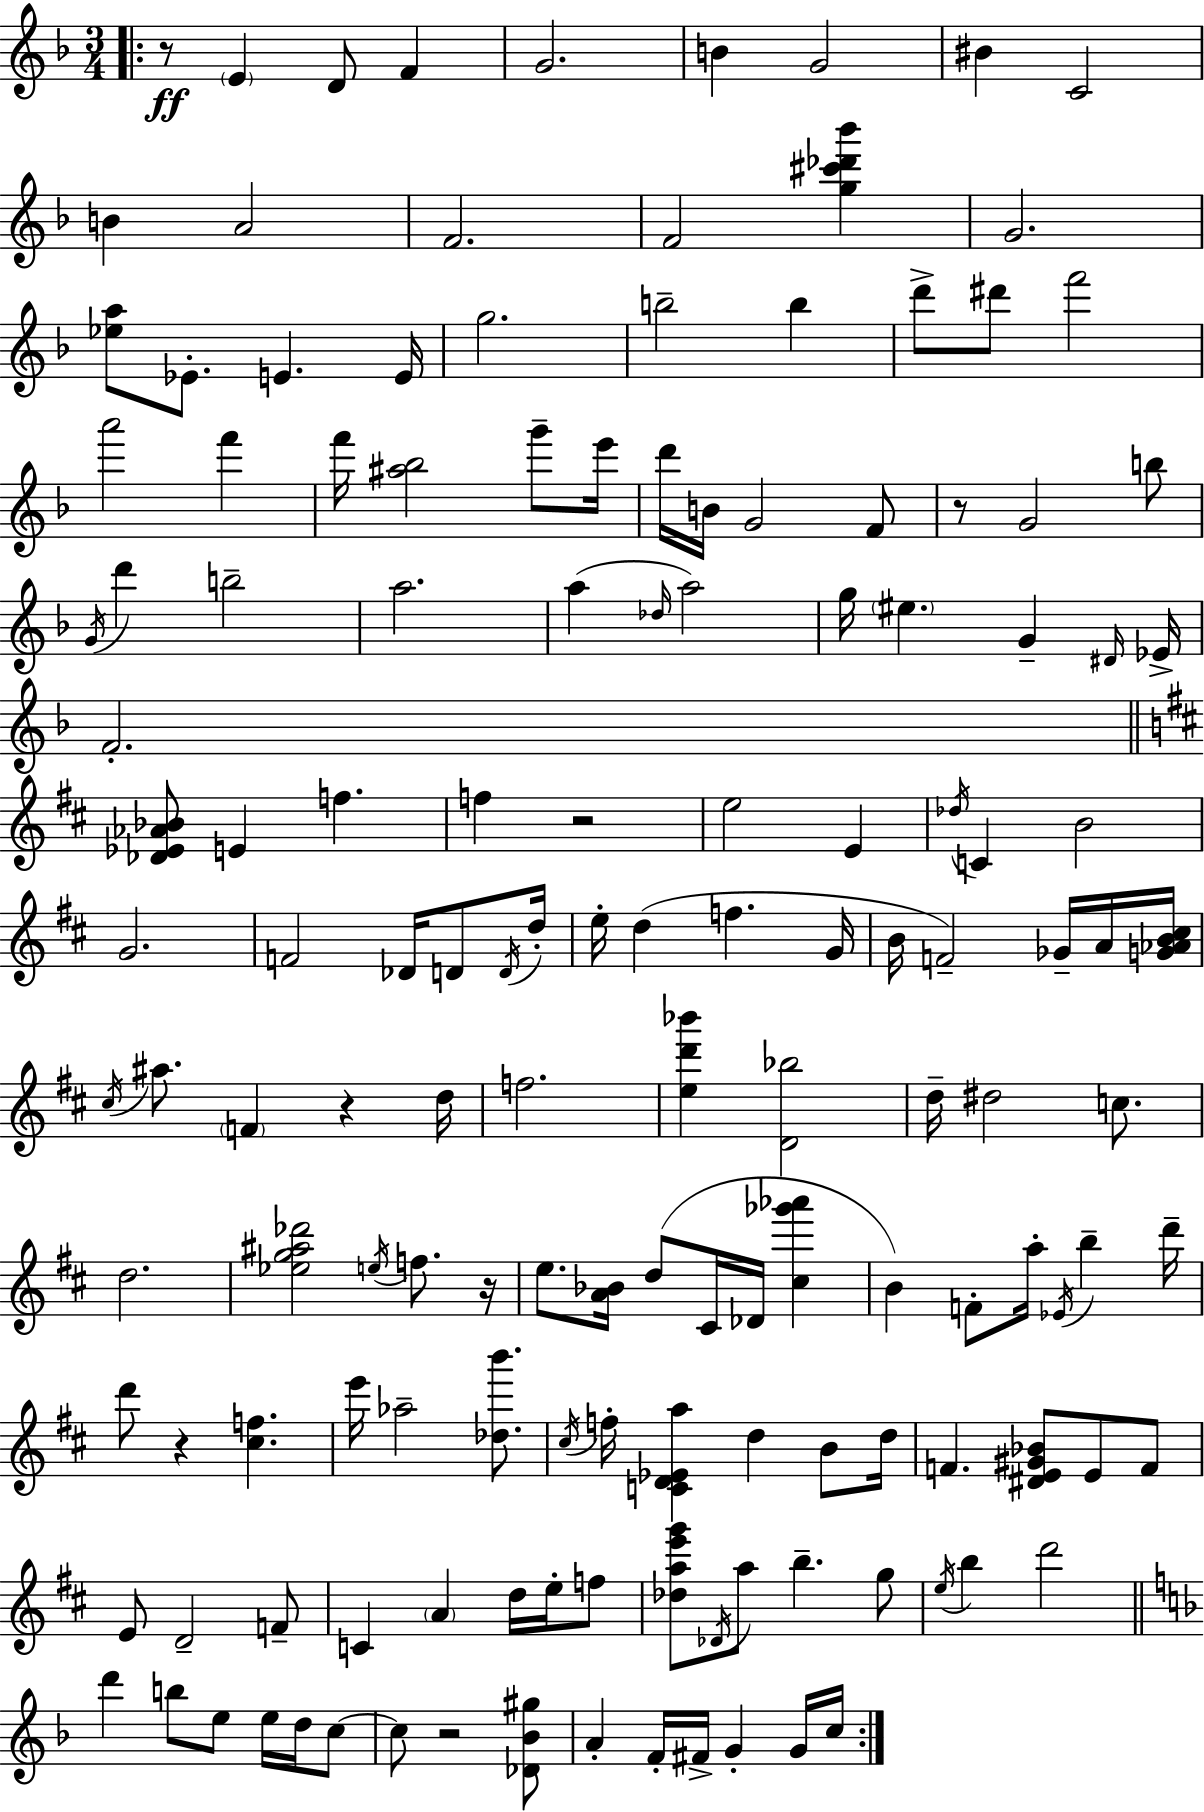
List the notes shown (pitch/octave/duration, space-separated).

R/e E4/q D4/e F4/q G4/h. B4/q G4/h B#4/q C4/h B4/q A4/h F4/h. F4/h [G5,C#6,Db6,Bb6]/q G4/h. [Eb5,A5]/e Eb4/e. E4/q. E4/s G5/h. B5/h B5/q D6/e D#6/e F6/h A6/h F6/q F6/s [A#5,Bb5]/h G6/e E6/s D6/s B4/s G4/h F4/e R/e G4/h B5/e {G4/s} D6/q B5/h A5/h. A5/q {Db5/s} A5/h G5/s E#5/q. G4/q {D#4/s} Eb4/s F4/h. [Db4,Eb4,Ab4,Bb4]/e E4/q F5/q. F5/q R/h E5/h E4/q {Db5/s} C4/q B4/h G4/h. F4/h Db4/s D4/e {D4/s} D5/s E5/s D5/q F5/q. G4/s B4/s F4/h Gb4/s A4/s [G4,Ab4,B4,C#5]/s {C#5/s} A#5/e. F4/q R/q D5/s F5/h. [E5,D6,Bb6]/q [D4,Bb5]/h D5/s D#5/h C5/e. D5/h. [Eb5,G5,A#5,Db6]/h {E5/s} F5/e. R/s E5/e. [A4,Bb4]/s D5/e C#4/s Db4/s [C#5,Gb6,Ab6]/q B4/q F4/e A5/s {Eb4/s} B5/q D6/s D6/e R/q [C#5,F5]/q. E6/s Ab5/h [Db5,B6]/e. {C#5/s} F5/s [C4,D4,Eb4,A5]/q D5/q B4/e D5/s F4/q. [D#4,E4,G#4,Bb4]/e E4/e F4/e E4/e D4/h F4/e C4/q A4/q D5/s E5/s F5/e [Db5,A5,E6,G6]/e {Db4/s} A5/e B5/q. G5/e {E5/s} B5/q D6/h D6/q B5/e E5/e E5/s D5/s C5/e C5/e R/h [Db4,Bb4,G#5]/e A4/q F4/s F#4/s G4/q G4/s C5/s